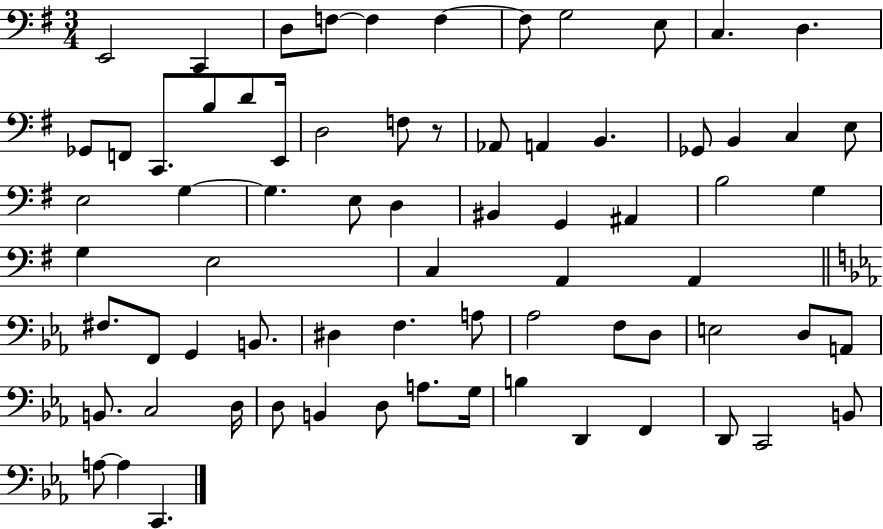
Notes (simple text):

E2/h C2/q D3/e F3/e F3/q F3/q F3/e G3/h E3/e C3/q. D3/q. Gb2/e F2/e C2/e. B3/e D4/e E2/s D3/h F3/e R/e Ab2/e A2/q B2/q. Gb2/e B2/q C3/q E3/e E3/h G3/q G3/q. E3/e D3/q B#2/q G2/q A#2/q B3/h G3/q G3/q E3/h C3/q A2/q A2/q F#3/e. F2/e G2/q B2/e. D#3/q F3/q. A3/e Ab3/h F3/e D3/e E3/h D3/e A2/e B2/e. C3/h D3/s D3/e B2/q D3/e A3/e. G3/s B3/q D2/q F2/q D2/e C2/h B2/e A3/e A3/q C2/q.